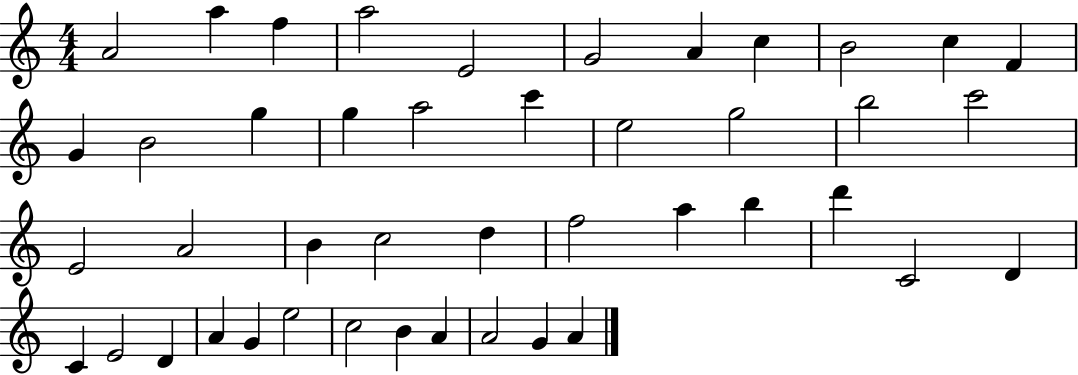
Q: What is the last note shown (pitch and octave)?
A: A4